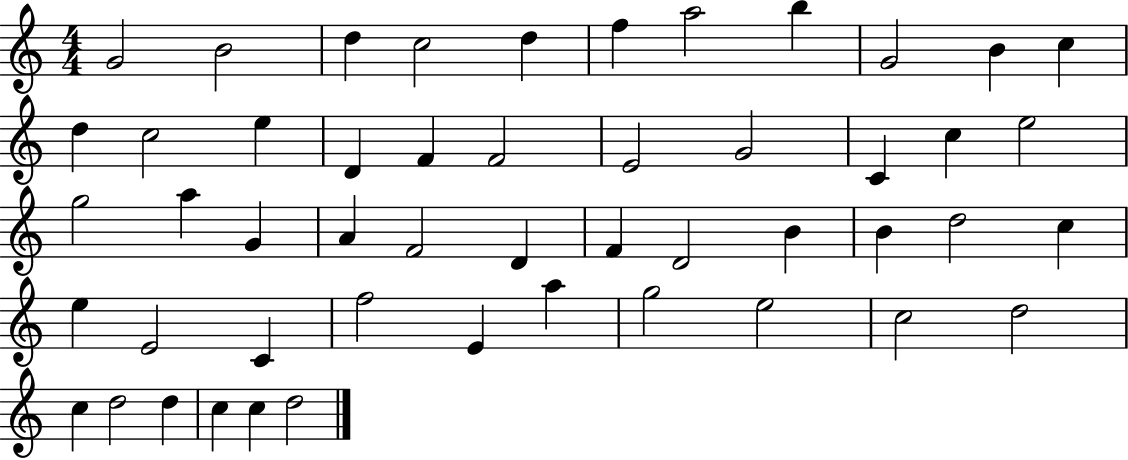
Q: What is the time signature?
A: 4/4